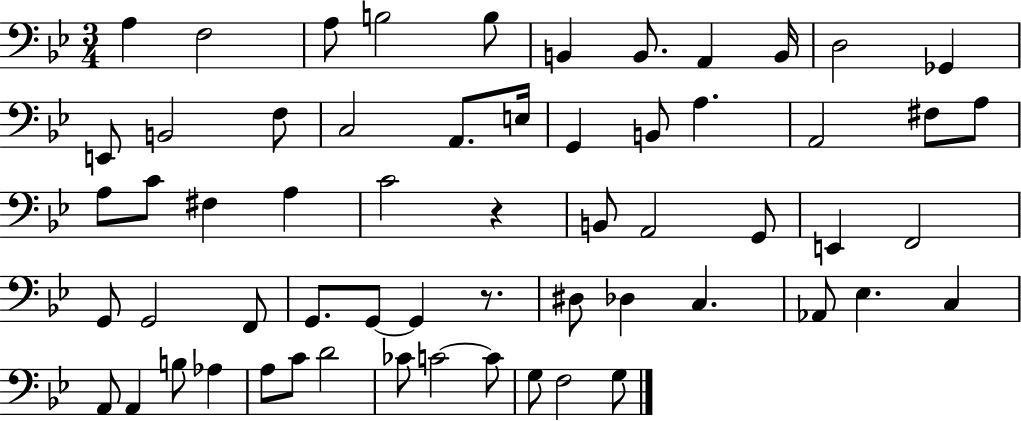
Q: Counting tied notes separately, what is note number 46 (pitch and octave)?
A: A2